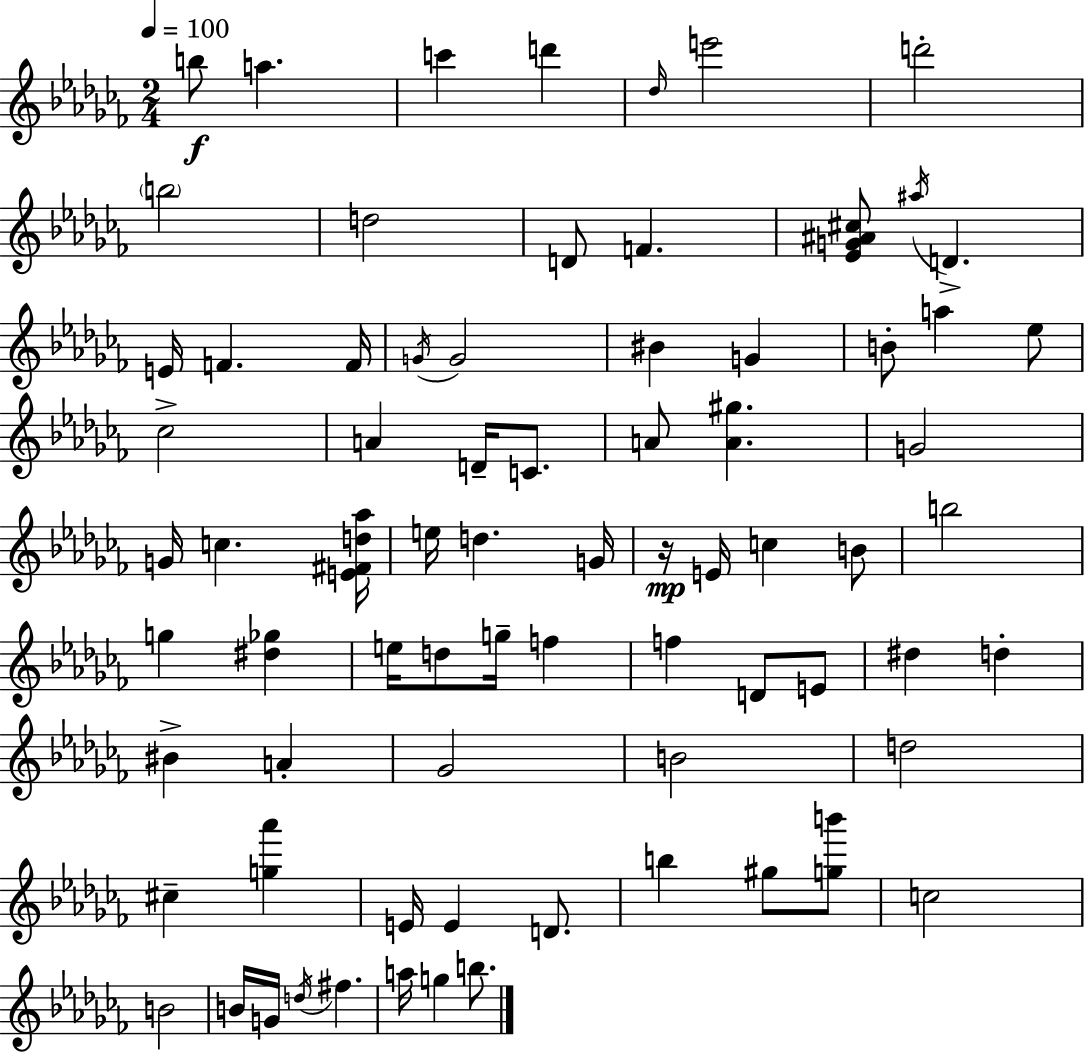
{
  \clef treble
  \numericTimeSignature
  \time 2/4
  \key aes \minor
  \tempo 4 = 100
  b''8\f a''4. | c'''4 d'''4 | \grace { des''16 } e'''2 | d'''2-. | \break \parenthesize b''2 | d''2 | d'8 f'4. | <ees' g' ais' cis''>8 \acciaccatura { ais''16 } d'4.-> | \break e'16 f'4. f'16 | \acciaccatura { g'16 } g'2 | bis'4 g'4 | b'8-. a''4 ees''8 | \break ces''2-> | a'4 d'16-- c'8. | a'8 <a' gis''>4. | g'2 | \break g'16 c''4. <e' fis' d'' aes''>16 | e''16 d''4. g'16 | r16\mp e'16 c''4 b'8 | b''2 | \break g''4 <dis'' ges''>4 | e''16 d''8 g''16-- f''4 | f''4 d'8 e'8 | dis''4 d''4-. | \break bis'4-> a'4-. | ges'2 | b'2 | d''2 | \break cis''4-- <g'' aes'''>4 | e'16 e'4 d'8. | b''4 gis''8 <g'' b'''>8 | c''2 | \break b'2 | b'16 g'16 \acciaccatura { d''16 } fis''4. | a''16 g''4 b''8. | \bar "|."
}